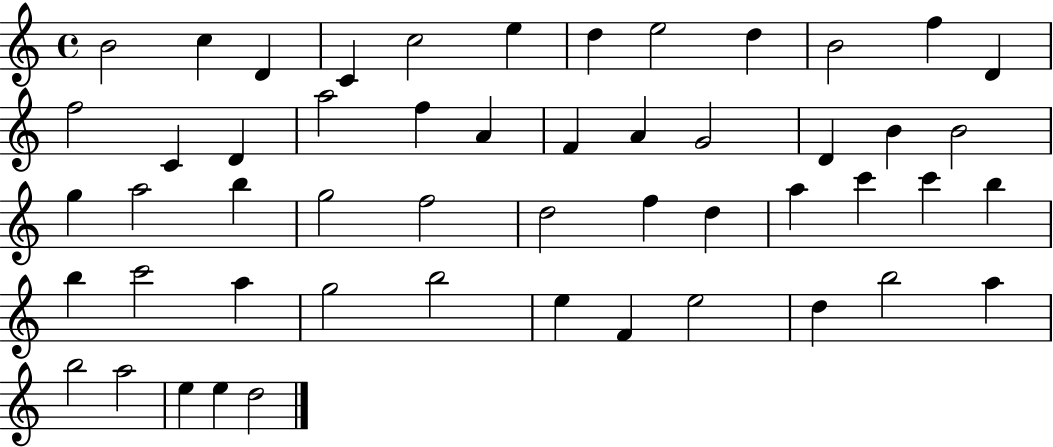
{
  \clef treble
  \time 4/4
  \defaultTimeSignature
  \key c \major
  b'2 c''4 d'4 | c'4 c''2 e''4 | d''4 e''2 d''4 | b'2 f''4 d'4 | \break f''2 c'4 d'4 | a''2 f''4 a'4 | f'4 a'4 g'2 | d'4 b'4 b'2 | \break g''4 a''2 b''4 | g''2 f''2 | d''2 f''4 d''4 | a''4 c'''4 c'''4 b''4 | \break b''4 c'''2 a''4 | g''2 b''2 | e''4 f'4 e''2 | d''4 b''2 a''4 | \break b''2 a''2 | e''4 e''4 d''2 | \bar "|."
}